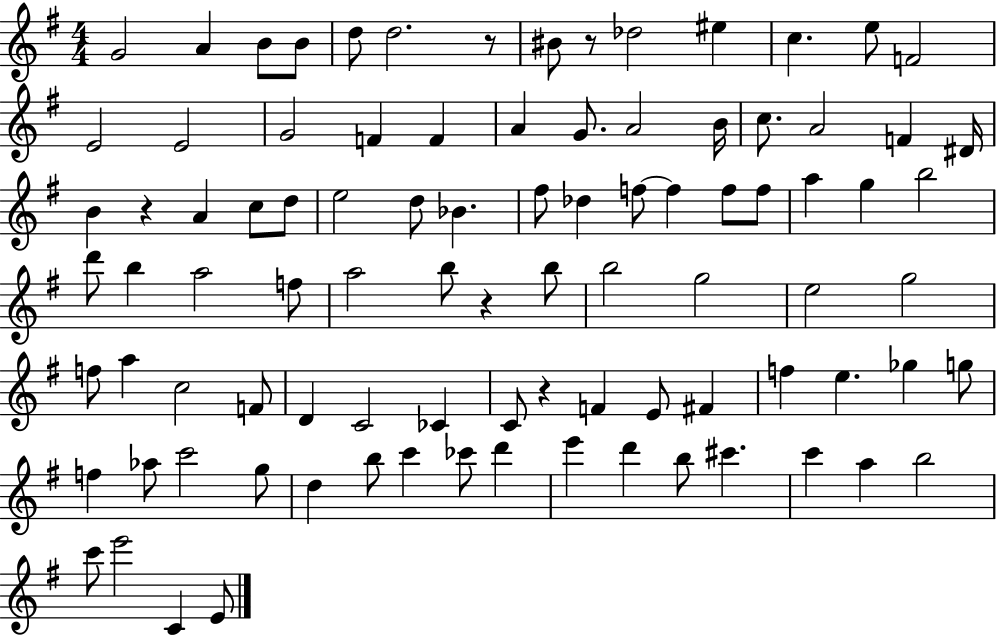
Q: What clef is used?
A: treble